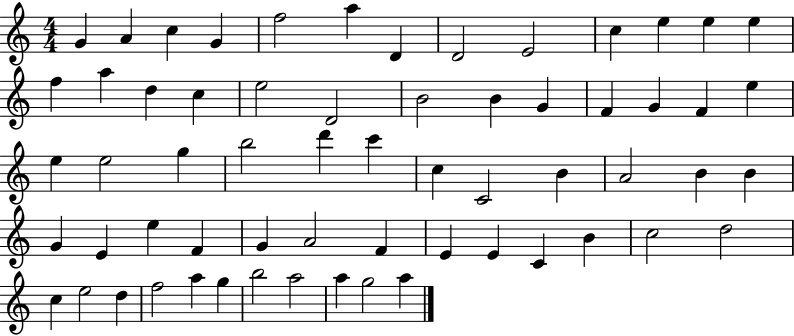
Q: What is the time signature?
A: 4/4